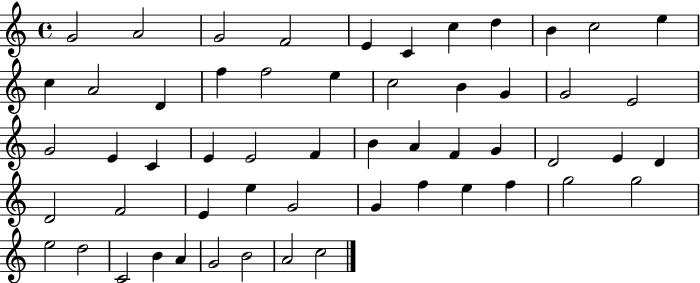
X:1
T:
M:C
L:1/8
K:C
G4 A4 | G4 F4 | E2 C2 c2 d2 | B2 c4 e2 |
c2 A4 D2 | f2 f4 e2 | c4 B2 G2 | G4 E4 |
G4 E2 C2 | E2 E4 F2 | B2 A2 F2 G2 | D4 E2 D2 |
D4 F4 | E2 e2 G4 | G2 f2 e2 f2 | g4 g4 |
e4 d4 | C4 B2 A2 | G4 B4 | A4 c4 |]